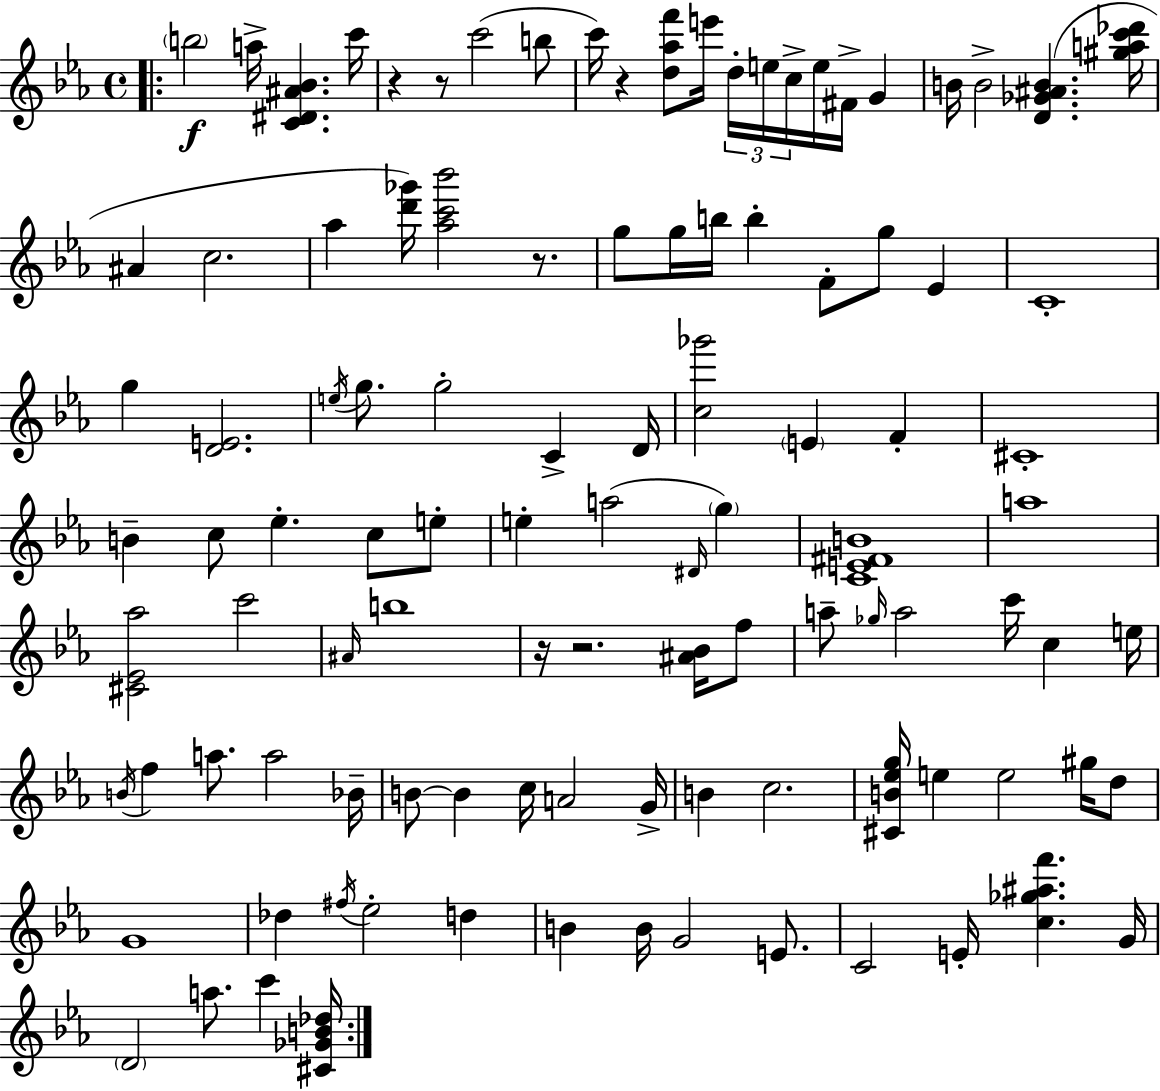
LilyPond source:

{
  \clef treble
  \time 4/4
  \defaultTimeSignature
  \key c \minor
  \repeat volta 2 { \bar ".|:" \parenthesize b''2\f a''16-> <c' dis' ais' bes'>4. c'''16 | r4 r8 c'''2( b''8 | c'''16) r4 <d'' aes'' f'''>8 e'''16 \tuplet 3/2 { d''16-. e''16 c''16-> } e''16 fis'16-> g'4 | b'16 b'2-> <d' ges' ais' b'>4.( <gis'' a'' c''' des'''>16 | \break ais'4 c''2. | aes''4 <d''' ges'''>16) <aes'' c''' bes'''>2 r8. | g''8 g''16 b''16 b''4-. f'8-. g''8 ees'4 | c'1-. | \break g''4 <d' e'>2. | \acciaccatura { e''16 } g''8. g''2-. c'4-> d'16 | <c'' ges'''>2 \parenthesize e'4 f'4-. | cis'1-. | \break b'4-- c''8 ees''4.-. c''8 e''8-. | e''4-. a''2( \grace { dis'16 } \parenthesize g''4) | <c' e' fis' b'>1 | a''1 | \break <cis' ees' aes''>2 c'''2 | \grace { ais'16 } b''1 | r16 r2. <ais' bes'>16 f''8 | a''8-- \grace { ges''16 } a''2 c'''16 c''4 e''16 | \break \acciaccatura { b'16 } f''4 a''8. a''2 bes'16-- | b'8~ b'4 c''16 a'2 g'16-> | b'4 c''2. | <cis' b' ees'' g''>16 e''4 e''2 gis''16 d''8 | \break g'1 | des''4 \acciaccatura { fis''16 } ees''2-. d''4 | b'4 b'16 g'2 e'8. | c'2 e'16-. <c'' ges'' ais'' f'''>4. g'16 | \break \parenthesize d'2 a''8. c'''4 <cis' ges' b' des''>16 | }
}